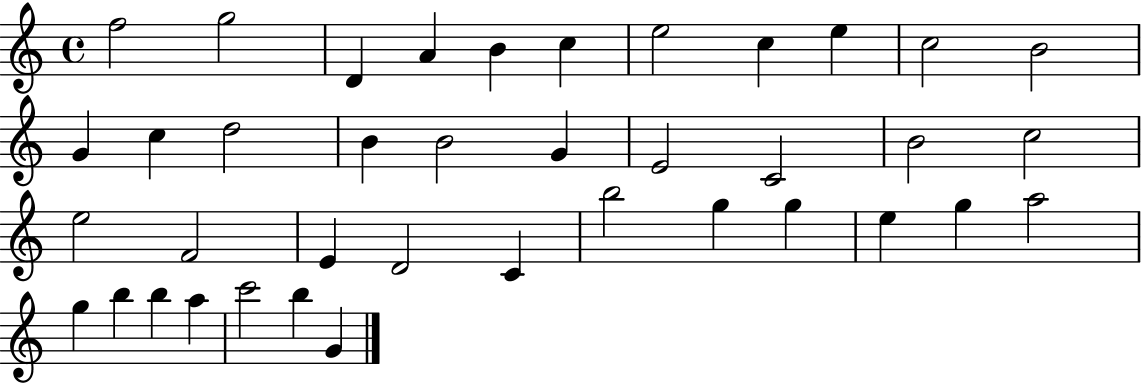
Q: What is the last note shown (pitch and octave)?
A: G4